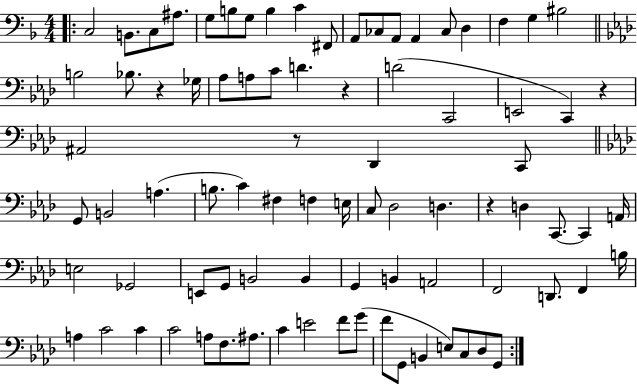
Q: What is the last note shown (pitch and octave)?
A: G2